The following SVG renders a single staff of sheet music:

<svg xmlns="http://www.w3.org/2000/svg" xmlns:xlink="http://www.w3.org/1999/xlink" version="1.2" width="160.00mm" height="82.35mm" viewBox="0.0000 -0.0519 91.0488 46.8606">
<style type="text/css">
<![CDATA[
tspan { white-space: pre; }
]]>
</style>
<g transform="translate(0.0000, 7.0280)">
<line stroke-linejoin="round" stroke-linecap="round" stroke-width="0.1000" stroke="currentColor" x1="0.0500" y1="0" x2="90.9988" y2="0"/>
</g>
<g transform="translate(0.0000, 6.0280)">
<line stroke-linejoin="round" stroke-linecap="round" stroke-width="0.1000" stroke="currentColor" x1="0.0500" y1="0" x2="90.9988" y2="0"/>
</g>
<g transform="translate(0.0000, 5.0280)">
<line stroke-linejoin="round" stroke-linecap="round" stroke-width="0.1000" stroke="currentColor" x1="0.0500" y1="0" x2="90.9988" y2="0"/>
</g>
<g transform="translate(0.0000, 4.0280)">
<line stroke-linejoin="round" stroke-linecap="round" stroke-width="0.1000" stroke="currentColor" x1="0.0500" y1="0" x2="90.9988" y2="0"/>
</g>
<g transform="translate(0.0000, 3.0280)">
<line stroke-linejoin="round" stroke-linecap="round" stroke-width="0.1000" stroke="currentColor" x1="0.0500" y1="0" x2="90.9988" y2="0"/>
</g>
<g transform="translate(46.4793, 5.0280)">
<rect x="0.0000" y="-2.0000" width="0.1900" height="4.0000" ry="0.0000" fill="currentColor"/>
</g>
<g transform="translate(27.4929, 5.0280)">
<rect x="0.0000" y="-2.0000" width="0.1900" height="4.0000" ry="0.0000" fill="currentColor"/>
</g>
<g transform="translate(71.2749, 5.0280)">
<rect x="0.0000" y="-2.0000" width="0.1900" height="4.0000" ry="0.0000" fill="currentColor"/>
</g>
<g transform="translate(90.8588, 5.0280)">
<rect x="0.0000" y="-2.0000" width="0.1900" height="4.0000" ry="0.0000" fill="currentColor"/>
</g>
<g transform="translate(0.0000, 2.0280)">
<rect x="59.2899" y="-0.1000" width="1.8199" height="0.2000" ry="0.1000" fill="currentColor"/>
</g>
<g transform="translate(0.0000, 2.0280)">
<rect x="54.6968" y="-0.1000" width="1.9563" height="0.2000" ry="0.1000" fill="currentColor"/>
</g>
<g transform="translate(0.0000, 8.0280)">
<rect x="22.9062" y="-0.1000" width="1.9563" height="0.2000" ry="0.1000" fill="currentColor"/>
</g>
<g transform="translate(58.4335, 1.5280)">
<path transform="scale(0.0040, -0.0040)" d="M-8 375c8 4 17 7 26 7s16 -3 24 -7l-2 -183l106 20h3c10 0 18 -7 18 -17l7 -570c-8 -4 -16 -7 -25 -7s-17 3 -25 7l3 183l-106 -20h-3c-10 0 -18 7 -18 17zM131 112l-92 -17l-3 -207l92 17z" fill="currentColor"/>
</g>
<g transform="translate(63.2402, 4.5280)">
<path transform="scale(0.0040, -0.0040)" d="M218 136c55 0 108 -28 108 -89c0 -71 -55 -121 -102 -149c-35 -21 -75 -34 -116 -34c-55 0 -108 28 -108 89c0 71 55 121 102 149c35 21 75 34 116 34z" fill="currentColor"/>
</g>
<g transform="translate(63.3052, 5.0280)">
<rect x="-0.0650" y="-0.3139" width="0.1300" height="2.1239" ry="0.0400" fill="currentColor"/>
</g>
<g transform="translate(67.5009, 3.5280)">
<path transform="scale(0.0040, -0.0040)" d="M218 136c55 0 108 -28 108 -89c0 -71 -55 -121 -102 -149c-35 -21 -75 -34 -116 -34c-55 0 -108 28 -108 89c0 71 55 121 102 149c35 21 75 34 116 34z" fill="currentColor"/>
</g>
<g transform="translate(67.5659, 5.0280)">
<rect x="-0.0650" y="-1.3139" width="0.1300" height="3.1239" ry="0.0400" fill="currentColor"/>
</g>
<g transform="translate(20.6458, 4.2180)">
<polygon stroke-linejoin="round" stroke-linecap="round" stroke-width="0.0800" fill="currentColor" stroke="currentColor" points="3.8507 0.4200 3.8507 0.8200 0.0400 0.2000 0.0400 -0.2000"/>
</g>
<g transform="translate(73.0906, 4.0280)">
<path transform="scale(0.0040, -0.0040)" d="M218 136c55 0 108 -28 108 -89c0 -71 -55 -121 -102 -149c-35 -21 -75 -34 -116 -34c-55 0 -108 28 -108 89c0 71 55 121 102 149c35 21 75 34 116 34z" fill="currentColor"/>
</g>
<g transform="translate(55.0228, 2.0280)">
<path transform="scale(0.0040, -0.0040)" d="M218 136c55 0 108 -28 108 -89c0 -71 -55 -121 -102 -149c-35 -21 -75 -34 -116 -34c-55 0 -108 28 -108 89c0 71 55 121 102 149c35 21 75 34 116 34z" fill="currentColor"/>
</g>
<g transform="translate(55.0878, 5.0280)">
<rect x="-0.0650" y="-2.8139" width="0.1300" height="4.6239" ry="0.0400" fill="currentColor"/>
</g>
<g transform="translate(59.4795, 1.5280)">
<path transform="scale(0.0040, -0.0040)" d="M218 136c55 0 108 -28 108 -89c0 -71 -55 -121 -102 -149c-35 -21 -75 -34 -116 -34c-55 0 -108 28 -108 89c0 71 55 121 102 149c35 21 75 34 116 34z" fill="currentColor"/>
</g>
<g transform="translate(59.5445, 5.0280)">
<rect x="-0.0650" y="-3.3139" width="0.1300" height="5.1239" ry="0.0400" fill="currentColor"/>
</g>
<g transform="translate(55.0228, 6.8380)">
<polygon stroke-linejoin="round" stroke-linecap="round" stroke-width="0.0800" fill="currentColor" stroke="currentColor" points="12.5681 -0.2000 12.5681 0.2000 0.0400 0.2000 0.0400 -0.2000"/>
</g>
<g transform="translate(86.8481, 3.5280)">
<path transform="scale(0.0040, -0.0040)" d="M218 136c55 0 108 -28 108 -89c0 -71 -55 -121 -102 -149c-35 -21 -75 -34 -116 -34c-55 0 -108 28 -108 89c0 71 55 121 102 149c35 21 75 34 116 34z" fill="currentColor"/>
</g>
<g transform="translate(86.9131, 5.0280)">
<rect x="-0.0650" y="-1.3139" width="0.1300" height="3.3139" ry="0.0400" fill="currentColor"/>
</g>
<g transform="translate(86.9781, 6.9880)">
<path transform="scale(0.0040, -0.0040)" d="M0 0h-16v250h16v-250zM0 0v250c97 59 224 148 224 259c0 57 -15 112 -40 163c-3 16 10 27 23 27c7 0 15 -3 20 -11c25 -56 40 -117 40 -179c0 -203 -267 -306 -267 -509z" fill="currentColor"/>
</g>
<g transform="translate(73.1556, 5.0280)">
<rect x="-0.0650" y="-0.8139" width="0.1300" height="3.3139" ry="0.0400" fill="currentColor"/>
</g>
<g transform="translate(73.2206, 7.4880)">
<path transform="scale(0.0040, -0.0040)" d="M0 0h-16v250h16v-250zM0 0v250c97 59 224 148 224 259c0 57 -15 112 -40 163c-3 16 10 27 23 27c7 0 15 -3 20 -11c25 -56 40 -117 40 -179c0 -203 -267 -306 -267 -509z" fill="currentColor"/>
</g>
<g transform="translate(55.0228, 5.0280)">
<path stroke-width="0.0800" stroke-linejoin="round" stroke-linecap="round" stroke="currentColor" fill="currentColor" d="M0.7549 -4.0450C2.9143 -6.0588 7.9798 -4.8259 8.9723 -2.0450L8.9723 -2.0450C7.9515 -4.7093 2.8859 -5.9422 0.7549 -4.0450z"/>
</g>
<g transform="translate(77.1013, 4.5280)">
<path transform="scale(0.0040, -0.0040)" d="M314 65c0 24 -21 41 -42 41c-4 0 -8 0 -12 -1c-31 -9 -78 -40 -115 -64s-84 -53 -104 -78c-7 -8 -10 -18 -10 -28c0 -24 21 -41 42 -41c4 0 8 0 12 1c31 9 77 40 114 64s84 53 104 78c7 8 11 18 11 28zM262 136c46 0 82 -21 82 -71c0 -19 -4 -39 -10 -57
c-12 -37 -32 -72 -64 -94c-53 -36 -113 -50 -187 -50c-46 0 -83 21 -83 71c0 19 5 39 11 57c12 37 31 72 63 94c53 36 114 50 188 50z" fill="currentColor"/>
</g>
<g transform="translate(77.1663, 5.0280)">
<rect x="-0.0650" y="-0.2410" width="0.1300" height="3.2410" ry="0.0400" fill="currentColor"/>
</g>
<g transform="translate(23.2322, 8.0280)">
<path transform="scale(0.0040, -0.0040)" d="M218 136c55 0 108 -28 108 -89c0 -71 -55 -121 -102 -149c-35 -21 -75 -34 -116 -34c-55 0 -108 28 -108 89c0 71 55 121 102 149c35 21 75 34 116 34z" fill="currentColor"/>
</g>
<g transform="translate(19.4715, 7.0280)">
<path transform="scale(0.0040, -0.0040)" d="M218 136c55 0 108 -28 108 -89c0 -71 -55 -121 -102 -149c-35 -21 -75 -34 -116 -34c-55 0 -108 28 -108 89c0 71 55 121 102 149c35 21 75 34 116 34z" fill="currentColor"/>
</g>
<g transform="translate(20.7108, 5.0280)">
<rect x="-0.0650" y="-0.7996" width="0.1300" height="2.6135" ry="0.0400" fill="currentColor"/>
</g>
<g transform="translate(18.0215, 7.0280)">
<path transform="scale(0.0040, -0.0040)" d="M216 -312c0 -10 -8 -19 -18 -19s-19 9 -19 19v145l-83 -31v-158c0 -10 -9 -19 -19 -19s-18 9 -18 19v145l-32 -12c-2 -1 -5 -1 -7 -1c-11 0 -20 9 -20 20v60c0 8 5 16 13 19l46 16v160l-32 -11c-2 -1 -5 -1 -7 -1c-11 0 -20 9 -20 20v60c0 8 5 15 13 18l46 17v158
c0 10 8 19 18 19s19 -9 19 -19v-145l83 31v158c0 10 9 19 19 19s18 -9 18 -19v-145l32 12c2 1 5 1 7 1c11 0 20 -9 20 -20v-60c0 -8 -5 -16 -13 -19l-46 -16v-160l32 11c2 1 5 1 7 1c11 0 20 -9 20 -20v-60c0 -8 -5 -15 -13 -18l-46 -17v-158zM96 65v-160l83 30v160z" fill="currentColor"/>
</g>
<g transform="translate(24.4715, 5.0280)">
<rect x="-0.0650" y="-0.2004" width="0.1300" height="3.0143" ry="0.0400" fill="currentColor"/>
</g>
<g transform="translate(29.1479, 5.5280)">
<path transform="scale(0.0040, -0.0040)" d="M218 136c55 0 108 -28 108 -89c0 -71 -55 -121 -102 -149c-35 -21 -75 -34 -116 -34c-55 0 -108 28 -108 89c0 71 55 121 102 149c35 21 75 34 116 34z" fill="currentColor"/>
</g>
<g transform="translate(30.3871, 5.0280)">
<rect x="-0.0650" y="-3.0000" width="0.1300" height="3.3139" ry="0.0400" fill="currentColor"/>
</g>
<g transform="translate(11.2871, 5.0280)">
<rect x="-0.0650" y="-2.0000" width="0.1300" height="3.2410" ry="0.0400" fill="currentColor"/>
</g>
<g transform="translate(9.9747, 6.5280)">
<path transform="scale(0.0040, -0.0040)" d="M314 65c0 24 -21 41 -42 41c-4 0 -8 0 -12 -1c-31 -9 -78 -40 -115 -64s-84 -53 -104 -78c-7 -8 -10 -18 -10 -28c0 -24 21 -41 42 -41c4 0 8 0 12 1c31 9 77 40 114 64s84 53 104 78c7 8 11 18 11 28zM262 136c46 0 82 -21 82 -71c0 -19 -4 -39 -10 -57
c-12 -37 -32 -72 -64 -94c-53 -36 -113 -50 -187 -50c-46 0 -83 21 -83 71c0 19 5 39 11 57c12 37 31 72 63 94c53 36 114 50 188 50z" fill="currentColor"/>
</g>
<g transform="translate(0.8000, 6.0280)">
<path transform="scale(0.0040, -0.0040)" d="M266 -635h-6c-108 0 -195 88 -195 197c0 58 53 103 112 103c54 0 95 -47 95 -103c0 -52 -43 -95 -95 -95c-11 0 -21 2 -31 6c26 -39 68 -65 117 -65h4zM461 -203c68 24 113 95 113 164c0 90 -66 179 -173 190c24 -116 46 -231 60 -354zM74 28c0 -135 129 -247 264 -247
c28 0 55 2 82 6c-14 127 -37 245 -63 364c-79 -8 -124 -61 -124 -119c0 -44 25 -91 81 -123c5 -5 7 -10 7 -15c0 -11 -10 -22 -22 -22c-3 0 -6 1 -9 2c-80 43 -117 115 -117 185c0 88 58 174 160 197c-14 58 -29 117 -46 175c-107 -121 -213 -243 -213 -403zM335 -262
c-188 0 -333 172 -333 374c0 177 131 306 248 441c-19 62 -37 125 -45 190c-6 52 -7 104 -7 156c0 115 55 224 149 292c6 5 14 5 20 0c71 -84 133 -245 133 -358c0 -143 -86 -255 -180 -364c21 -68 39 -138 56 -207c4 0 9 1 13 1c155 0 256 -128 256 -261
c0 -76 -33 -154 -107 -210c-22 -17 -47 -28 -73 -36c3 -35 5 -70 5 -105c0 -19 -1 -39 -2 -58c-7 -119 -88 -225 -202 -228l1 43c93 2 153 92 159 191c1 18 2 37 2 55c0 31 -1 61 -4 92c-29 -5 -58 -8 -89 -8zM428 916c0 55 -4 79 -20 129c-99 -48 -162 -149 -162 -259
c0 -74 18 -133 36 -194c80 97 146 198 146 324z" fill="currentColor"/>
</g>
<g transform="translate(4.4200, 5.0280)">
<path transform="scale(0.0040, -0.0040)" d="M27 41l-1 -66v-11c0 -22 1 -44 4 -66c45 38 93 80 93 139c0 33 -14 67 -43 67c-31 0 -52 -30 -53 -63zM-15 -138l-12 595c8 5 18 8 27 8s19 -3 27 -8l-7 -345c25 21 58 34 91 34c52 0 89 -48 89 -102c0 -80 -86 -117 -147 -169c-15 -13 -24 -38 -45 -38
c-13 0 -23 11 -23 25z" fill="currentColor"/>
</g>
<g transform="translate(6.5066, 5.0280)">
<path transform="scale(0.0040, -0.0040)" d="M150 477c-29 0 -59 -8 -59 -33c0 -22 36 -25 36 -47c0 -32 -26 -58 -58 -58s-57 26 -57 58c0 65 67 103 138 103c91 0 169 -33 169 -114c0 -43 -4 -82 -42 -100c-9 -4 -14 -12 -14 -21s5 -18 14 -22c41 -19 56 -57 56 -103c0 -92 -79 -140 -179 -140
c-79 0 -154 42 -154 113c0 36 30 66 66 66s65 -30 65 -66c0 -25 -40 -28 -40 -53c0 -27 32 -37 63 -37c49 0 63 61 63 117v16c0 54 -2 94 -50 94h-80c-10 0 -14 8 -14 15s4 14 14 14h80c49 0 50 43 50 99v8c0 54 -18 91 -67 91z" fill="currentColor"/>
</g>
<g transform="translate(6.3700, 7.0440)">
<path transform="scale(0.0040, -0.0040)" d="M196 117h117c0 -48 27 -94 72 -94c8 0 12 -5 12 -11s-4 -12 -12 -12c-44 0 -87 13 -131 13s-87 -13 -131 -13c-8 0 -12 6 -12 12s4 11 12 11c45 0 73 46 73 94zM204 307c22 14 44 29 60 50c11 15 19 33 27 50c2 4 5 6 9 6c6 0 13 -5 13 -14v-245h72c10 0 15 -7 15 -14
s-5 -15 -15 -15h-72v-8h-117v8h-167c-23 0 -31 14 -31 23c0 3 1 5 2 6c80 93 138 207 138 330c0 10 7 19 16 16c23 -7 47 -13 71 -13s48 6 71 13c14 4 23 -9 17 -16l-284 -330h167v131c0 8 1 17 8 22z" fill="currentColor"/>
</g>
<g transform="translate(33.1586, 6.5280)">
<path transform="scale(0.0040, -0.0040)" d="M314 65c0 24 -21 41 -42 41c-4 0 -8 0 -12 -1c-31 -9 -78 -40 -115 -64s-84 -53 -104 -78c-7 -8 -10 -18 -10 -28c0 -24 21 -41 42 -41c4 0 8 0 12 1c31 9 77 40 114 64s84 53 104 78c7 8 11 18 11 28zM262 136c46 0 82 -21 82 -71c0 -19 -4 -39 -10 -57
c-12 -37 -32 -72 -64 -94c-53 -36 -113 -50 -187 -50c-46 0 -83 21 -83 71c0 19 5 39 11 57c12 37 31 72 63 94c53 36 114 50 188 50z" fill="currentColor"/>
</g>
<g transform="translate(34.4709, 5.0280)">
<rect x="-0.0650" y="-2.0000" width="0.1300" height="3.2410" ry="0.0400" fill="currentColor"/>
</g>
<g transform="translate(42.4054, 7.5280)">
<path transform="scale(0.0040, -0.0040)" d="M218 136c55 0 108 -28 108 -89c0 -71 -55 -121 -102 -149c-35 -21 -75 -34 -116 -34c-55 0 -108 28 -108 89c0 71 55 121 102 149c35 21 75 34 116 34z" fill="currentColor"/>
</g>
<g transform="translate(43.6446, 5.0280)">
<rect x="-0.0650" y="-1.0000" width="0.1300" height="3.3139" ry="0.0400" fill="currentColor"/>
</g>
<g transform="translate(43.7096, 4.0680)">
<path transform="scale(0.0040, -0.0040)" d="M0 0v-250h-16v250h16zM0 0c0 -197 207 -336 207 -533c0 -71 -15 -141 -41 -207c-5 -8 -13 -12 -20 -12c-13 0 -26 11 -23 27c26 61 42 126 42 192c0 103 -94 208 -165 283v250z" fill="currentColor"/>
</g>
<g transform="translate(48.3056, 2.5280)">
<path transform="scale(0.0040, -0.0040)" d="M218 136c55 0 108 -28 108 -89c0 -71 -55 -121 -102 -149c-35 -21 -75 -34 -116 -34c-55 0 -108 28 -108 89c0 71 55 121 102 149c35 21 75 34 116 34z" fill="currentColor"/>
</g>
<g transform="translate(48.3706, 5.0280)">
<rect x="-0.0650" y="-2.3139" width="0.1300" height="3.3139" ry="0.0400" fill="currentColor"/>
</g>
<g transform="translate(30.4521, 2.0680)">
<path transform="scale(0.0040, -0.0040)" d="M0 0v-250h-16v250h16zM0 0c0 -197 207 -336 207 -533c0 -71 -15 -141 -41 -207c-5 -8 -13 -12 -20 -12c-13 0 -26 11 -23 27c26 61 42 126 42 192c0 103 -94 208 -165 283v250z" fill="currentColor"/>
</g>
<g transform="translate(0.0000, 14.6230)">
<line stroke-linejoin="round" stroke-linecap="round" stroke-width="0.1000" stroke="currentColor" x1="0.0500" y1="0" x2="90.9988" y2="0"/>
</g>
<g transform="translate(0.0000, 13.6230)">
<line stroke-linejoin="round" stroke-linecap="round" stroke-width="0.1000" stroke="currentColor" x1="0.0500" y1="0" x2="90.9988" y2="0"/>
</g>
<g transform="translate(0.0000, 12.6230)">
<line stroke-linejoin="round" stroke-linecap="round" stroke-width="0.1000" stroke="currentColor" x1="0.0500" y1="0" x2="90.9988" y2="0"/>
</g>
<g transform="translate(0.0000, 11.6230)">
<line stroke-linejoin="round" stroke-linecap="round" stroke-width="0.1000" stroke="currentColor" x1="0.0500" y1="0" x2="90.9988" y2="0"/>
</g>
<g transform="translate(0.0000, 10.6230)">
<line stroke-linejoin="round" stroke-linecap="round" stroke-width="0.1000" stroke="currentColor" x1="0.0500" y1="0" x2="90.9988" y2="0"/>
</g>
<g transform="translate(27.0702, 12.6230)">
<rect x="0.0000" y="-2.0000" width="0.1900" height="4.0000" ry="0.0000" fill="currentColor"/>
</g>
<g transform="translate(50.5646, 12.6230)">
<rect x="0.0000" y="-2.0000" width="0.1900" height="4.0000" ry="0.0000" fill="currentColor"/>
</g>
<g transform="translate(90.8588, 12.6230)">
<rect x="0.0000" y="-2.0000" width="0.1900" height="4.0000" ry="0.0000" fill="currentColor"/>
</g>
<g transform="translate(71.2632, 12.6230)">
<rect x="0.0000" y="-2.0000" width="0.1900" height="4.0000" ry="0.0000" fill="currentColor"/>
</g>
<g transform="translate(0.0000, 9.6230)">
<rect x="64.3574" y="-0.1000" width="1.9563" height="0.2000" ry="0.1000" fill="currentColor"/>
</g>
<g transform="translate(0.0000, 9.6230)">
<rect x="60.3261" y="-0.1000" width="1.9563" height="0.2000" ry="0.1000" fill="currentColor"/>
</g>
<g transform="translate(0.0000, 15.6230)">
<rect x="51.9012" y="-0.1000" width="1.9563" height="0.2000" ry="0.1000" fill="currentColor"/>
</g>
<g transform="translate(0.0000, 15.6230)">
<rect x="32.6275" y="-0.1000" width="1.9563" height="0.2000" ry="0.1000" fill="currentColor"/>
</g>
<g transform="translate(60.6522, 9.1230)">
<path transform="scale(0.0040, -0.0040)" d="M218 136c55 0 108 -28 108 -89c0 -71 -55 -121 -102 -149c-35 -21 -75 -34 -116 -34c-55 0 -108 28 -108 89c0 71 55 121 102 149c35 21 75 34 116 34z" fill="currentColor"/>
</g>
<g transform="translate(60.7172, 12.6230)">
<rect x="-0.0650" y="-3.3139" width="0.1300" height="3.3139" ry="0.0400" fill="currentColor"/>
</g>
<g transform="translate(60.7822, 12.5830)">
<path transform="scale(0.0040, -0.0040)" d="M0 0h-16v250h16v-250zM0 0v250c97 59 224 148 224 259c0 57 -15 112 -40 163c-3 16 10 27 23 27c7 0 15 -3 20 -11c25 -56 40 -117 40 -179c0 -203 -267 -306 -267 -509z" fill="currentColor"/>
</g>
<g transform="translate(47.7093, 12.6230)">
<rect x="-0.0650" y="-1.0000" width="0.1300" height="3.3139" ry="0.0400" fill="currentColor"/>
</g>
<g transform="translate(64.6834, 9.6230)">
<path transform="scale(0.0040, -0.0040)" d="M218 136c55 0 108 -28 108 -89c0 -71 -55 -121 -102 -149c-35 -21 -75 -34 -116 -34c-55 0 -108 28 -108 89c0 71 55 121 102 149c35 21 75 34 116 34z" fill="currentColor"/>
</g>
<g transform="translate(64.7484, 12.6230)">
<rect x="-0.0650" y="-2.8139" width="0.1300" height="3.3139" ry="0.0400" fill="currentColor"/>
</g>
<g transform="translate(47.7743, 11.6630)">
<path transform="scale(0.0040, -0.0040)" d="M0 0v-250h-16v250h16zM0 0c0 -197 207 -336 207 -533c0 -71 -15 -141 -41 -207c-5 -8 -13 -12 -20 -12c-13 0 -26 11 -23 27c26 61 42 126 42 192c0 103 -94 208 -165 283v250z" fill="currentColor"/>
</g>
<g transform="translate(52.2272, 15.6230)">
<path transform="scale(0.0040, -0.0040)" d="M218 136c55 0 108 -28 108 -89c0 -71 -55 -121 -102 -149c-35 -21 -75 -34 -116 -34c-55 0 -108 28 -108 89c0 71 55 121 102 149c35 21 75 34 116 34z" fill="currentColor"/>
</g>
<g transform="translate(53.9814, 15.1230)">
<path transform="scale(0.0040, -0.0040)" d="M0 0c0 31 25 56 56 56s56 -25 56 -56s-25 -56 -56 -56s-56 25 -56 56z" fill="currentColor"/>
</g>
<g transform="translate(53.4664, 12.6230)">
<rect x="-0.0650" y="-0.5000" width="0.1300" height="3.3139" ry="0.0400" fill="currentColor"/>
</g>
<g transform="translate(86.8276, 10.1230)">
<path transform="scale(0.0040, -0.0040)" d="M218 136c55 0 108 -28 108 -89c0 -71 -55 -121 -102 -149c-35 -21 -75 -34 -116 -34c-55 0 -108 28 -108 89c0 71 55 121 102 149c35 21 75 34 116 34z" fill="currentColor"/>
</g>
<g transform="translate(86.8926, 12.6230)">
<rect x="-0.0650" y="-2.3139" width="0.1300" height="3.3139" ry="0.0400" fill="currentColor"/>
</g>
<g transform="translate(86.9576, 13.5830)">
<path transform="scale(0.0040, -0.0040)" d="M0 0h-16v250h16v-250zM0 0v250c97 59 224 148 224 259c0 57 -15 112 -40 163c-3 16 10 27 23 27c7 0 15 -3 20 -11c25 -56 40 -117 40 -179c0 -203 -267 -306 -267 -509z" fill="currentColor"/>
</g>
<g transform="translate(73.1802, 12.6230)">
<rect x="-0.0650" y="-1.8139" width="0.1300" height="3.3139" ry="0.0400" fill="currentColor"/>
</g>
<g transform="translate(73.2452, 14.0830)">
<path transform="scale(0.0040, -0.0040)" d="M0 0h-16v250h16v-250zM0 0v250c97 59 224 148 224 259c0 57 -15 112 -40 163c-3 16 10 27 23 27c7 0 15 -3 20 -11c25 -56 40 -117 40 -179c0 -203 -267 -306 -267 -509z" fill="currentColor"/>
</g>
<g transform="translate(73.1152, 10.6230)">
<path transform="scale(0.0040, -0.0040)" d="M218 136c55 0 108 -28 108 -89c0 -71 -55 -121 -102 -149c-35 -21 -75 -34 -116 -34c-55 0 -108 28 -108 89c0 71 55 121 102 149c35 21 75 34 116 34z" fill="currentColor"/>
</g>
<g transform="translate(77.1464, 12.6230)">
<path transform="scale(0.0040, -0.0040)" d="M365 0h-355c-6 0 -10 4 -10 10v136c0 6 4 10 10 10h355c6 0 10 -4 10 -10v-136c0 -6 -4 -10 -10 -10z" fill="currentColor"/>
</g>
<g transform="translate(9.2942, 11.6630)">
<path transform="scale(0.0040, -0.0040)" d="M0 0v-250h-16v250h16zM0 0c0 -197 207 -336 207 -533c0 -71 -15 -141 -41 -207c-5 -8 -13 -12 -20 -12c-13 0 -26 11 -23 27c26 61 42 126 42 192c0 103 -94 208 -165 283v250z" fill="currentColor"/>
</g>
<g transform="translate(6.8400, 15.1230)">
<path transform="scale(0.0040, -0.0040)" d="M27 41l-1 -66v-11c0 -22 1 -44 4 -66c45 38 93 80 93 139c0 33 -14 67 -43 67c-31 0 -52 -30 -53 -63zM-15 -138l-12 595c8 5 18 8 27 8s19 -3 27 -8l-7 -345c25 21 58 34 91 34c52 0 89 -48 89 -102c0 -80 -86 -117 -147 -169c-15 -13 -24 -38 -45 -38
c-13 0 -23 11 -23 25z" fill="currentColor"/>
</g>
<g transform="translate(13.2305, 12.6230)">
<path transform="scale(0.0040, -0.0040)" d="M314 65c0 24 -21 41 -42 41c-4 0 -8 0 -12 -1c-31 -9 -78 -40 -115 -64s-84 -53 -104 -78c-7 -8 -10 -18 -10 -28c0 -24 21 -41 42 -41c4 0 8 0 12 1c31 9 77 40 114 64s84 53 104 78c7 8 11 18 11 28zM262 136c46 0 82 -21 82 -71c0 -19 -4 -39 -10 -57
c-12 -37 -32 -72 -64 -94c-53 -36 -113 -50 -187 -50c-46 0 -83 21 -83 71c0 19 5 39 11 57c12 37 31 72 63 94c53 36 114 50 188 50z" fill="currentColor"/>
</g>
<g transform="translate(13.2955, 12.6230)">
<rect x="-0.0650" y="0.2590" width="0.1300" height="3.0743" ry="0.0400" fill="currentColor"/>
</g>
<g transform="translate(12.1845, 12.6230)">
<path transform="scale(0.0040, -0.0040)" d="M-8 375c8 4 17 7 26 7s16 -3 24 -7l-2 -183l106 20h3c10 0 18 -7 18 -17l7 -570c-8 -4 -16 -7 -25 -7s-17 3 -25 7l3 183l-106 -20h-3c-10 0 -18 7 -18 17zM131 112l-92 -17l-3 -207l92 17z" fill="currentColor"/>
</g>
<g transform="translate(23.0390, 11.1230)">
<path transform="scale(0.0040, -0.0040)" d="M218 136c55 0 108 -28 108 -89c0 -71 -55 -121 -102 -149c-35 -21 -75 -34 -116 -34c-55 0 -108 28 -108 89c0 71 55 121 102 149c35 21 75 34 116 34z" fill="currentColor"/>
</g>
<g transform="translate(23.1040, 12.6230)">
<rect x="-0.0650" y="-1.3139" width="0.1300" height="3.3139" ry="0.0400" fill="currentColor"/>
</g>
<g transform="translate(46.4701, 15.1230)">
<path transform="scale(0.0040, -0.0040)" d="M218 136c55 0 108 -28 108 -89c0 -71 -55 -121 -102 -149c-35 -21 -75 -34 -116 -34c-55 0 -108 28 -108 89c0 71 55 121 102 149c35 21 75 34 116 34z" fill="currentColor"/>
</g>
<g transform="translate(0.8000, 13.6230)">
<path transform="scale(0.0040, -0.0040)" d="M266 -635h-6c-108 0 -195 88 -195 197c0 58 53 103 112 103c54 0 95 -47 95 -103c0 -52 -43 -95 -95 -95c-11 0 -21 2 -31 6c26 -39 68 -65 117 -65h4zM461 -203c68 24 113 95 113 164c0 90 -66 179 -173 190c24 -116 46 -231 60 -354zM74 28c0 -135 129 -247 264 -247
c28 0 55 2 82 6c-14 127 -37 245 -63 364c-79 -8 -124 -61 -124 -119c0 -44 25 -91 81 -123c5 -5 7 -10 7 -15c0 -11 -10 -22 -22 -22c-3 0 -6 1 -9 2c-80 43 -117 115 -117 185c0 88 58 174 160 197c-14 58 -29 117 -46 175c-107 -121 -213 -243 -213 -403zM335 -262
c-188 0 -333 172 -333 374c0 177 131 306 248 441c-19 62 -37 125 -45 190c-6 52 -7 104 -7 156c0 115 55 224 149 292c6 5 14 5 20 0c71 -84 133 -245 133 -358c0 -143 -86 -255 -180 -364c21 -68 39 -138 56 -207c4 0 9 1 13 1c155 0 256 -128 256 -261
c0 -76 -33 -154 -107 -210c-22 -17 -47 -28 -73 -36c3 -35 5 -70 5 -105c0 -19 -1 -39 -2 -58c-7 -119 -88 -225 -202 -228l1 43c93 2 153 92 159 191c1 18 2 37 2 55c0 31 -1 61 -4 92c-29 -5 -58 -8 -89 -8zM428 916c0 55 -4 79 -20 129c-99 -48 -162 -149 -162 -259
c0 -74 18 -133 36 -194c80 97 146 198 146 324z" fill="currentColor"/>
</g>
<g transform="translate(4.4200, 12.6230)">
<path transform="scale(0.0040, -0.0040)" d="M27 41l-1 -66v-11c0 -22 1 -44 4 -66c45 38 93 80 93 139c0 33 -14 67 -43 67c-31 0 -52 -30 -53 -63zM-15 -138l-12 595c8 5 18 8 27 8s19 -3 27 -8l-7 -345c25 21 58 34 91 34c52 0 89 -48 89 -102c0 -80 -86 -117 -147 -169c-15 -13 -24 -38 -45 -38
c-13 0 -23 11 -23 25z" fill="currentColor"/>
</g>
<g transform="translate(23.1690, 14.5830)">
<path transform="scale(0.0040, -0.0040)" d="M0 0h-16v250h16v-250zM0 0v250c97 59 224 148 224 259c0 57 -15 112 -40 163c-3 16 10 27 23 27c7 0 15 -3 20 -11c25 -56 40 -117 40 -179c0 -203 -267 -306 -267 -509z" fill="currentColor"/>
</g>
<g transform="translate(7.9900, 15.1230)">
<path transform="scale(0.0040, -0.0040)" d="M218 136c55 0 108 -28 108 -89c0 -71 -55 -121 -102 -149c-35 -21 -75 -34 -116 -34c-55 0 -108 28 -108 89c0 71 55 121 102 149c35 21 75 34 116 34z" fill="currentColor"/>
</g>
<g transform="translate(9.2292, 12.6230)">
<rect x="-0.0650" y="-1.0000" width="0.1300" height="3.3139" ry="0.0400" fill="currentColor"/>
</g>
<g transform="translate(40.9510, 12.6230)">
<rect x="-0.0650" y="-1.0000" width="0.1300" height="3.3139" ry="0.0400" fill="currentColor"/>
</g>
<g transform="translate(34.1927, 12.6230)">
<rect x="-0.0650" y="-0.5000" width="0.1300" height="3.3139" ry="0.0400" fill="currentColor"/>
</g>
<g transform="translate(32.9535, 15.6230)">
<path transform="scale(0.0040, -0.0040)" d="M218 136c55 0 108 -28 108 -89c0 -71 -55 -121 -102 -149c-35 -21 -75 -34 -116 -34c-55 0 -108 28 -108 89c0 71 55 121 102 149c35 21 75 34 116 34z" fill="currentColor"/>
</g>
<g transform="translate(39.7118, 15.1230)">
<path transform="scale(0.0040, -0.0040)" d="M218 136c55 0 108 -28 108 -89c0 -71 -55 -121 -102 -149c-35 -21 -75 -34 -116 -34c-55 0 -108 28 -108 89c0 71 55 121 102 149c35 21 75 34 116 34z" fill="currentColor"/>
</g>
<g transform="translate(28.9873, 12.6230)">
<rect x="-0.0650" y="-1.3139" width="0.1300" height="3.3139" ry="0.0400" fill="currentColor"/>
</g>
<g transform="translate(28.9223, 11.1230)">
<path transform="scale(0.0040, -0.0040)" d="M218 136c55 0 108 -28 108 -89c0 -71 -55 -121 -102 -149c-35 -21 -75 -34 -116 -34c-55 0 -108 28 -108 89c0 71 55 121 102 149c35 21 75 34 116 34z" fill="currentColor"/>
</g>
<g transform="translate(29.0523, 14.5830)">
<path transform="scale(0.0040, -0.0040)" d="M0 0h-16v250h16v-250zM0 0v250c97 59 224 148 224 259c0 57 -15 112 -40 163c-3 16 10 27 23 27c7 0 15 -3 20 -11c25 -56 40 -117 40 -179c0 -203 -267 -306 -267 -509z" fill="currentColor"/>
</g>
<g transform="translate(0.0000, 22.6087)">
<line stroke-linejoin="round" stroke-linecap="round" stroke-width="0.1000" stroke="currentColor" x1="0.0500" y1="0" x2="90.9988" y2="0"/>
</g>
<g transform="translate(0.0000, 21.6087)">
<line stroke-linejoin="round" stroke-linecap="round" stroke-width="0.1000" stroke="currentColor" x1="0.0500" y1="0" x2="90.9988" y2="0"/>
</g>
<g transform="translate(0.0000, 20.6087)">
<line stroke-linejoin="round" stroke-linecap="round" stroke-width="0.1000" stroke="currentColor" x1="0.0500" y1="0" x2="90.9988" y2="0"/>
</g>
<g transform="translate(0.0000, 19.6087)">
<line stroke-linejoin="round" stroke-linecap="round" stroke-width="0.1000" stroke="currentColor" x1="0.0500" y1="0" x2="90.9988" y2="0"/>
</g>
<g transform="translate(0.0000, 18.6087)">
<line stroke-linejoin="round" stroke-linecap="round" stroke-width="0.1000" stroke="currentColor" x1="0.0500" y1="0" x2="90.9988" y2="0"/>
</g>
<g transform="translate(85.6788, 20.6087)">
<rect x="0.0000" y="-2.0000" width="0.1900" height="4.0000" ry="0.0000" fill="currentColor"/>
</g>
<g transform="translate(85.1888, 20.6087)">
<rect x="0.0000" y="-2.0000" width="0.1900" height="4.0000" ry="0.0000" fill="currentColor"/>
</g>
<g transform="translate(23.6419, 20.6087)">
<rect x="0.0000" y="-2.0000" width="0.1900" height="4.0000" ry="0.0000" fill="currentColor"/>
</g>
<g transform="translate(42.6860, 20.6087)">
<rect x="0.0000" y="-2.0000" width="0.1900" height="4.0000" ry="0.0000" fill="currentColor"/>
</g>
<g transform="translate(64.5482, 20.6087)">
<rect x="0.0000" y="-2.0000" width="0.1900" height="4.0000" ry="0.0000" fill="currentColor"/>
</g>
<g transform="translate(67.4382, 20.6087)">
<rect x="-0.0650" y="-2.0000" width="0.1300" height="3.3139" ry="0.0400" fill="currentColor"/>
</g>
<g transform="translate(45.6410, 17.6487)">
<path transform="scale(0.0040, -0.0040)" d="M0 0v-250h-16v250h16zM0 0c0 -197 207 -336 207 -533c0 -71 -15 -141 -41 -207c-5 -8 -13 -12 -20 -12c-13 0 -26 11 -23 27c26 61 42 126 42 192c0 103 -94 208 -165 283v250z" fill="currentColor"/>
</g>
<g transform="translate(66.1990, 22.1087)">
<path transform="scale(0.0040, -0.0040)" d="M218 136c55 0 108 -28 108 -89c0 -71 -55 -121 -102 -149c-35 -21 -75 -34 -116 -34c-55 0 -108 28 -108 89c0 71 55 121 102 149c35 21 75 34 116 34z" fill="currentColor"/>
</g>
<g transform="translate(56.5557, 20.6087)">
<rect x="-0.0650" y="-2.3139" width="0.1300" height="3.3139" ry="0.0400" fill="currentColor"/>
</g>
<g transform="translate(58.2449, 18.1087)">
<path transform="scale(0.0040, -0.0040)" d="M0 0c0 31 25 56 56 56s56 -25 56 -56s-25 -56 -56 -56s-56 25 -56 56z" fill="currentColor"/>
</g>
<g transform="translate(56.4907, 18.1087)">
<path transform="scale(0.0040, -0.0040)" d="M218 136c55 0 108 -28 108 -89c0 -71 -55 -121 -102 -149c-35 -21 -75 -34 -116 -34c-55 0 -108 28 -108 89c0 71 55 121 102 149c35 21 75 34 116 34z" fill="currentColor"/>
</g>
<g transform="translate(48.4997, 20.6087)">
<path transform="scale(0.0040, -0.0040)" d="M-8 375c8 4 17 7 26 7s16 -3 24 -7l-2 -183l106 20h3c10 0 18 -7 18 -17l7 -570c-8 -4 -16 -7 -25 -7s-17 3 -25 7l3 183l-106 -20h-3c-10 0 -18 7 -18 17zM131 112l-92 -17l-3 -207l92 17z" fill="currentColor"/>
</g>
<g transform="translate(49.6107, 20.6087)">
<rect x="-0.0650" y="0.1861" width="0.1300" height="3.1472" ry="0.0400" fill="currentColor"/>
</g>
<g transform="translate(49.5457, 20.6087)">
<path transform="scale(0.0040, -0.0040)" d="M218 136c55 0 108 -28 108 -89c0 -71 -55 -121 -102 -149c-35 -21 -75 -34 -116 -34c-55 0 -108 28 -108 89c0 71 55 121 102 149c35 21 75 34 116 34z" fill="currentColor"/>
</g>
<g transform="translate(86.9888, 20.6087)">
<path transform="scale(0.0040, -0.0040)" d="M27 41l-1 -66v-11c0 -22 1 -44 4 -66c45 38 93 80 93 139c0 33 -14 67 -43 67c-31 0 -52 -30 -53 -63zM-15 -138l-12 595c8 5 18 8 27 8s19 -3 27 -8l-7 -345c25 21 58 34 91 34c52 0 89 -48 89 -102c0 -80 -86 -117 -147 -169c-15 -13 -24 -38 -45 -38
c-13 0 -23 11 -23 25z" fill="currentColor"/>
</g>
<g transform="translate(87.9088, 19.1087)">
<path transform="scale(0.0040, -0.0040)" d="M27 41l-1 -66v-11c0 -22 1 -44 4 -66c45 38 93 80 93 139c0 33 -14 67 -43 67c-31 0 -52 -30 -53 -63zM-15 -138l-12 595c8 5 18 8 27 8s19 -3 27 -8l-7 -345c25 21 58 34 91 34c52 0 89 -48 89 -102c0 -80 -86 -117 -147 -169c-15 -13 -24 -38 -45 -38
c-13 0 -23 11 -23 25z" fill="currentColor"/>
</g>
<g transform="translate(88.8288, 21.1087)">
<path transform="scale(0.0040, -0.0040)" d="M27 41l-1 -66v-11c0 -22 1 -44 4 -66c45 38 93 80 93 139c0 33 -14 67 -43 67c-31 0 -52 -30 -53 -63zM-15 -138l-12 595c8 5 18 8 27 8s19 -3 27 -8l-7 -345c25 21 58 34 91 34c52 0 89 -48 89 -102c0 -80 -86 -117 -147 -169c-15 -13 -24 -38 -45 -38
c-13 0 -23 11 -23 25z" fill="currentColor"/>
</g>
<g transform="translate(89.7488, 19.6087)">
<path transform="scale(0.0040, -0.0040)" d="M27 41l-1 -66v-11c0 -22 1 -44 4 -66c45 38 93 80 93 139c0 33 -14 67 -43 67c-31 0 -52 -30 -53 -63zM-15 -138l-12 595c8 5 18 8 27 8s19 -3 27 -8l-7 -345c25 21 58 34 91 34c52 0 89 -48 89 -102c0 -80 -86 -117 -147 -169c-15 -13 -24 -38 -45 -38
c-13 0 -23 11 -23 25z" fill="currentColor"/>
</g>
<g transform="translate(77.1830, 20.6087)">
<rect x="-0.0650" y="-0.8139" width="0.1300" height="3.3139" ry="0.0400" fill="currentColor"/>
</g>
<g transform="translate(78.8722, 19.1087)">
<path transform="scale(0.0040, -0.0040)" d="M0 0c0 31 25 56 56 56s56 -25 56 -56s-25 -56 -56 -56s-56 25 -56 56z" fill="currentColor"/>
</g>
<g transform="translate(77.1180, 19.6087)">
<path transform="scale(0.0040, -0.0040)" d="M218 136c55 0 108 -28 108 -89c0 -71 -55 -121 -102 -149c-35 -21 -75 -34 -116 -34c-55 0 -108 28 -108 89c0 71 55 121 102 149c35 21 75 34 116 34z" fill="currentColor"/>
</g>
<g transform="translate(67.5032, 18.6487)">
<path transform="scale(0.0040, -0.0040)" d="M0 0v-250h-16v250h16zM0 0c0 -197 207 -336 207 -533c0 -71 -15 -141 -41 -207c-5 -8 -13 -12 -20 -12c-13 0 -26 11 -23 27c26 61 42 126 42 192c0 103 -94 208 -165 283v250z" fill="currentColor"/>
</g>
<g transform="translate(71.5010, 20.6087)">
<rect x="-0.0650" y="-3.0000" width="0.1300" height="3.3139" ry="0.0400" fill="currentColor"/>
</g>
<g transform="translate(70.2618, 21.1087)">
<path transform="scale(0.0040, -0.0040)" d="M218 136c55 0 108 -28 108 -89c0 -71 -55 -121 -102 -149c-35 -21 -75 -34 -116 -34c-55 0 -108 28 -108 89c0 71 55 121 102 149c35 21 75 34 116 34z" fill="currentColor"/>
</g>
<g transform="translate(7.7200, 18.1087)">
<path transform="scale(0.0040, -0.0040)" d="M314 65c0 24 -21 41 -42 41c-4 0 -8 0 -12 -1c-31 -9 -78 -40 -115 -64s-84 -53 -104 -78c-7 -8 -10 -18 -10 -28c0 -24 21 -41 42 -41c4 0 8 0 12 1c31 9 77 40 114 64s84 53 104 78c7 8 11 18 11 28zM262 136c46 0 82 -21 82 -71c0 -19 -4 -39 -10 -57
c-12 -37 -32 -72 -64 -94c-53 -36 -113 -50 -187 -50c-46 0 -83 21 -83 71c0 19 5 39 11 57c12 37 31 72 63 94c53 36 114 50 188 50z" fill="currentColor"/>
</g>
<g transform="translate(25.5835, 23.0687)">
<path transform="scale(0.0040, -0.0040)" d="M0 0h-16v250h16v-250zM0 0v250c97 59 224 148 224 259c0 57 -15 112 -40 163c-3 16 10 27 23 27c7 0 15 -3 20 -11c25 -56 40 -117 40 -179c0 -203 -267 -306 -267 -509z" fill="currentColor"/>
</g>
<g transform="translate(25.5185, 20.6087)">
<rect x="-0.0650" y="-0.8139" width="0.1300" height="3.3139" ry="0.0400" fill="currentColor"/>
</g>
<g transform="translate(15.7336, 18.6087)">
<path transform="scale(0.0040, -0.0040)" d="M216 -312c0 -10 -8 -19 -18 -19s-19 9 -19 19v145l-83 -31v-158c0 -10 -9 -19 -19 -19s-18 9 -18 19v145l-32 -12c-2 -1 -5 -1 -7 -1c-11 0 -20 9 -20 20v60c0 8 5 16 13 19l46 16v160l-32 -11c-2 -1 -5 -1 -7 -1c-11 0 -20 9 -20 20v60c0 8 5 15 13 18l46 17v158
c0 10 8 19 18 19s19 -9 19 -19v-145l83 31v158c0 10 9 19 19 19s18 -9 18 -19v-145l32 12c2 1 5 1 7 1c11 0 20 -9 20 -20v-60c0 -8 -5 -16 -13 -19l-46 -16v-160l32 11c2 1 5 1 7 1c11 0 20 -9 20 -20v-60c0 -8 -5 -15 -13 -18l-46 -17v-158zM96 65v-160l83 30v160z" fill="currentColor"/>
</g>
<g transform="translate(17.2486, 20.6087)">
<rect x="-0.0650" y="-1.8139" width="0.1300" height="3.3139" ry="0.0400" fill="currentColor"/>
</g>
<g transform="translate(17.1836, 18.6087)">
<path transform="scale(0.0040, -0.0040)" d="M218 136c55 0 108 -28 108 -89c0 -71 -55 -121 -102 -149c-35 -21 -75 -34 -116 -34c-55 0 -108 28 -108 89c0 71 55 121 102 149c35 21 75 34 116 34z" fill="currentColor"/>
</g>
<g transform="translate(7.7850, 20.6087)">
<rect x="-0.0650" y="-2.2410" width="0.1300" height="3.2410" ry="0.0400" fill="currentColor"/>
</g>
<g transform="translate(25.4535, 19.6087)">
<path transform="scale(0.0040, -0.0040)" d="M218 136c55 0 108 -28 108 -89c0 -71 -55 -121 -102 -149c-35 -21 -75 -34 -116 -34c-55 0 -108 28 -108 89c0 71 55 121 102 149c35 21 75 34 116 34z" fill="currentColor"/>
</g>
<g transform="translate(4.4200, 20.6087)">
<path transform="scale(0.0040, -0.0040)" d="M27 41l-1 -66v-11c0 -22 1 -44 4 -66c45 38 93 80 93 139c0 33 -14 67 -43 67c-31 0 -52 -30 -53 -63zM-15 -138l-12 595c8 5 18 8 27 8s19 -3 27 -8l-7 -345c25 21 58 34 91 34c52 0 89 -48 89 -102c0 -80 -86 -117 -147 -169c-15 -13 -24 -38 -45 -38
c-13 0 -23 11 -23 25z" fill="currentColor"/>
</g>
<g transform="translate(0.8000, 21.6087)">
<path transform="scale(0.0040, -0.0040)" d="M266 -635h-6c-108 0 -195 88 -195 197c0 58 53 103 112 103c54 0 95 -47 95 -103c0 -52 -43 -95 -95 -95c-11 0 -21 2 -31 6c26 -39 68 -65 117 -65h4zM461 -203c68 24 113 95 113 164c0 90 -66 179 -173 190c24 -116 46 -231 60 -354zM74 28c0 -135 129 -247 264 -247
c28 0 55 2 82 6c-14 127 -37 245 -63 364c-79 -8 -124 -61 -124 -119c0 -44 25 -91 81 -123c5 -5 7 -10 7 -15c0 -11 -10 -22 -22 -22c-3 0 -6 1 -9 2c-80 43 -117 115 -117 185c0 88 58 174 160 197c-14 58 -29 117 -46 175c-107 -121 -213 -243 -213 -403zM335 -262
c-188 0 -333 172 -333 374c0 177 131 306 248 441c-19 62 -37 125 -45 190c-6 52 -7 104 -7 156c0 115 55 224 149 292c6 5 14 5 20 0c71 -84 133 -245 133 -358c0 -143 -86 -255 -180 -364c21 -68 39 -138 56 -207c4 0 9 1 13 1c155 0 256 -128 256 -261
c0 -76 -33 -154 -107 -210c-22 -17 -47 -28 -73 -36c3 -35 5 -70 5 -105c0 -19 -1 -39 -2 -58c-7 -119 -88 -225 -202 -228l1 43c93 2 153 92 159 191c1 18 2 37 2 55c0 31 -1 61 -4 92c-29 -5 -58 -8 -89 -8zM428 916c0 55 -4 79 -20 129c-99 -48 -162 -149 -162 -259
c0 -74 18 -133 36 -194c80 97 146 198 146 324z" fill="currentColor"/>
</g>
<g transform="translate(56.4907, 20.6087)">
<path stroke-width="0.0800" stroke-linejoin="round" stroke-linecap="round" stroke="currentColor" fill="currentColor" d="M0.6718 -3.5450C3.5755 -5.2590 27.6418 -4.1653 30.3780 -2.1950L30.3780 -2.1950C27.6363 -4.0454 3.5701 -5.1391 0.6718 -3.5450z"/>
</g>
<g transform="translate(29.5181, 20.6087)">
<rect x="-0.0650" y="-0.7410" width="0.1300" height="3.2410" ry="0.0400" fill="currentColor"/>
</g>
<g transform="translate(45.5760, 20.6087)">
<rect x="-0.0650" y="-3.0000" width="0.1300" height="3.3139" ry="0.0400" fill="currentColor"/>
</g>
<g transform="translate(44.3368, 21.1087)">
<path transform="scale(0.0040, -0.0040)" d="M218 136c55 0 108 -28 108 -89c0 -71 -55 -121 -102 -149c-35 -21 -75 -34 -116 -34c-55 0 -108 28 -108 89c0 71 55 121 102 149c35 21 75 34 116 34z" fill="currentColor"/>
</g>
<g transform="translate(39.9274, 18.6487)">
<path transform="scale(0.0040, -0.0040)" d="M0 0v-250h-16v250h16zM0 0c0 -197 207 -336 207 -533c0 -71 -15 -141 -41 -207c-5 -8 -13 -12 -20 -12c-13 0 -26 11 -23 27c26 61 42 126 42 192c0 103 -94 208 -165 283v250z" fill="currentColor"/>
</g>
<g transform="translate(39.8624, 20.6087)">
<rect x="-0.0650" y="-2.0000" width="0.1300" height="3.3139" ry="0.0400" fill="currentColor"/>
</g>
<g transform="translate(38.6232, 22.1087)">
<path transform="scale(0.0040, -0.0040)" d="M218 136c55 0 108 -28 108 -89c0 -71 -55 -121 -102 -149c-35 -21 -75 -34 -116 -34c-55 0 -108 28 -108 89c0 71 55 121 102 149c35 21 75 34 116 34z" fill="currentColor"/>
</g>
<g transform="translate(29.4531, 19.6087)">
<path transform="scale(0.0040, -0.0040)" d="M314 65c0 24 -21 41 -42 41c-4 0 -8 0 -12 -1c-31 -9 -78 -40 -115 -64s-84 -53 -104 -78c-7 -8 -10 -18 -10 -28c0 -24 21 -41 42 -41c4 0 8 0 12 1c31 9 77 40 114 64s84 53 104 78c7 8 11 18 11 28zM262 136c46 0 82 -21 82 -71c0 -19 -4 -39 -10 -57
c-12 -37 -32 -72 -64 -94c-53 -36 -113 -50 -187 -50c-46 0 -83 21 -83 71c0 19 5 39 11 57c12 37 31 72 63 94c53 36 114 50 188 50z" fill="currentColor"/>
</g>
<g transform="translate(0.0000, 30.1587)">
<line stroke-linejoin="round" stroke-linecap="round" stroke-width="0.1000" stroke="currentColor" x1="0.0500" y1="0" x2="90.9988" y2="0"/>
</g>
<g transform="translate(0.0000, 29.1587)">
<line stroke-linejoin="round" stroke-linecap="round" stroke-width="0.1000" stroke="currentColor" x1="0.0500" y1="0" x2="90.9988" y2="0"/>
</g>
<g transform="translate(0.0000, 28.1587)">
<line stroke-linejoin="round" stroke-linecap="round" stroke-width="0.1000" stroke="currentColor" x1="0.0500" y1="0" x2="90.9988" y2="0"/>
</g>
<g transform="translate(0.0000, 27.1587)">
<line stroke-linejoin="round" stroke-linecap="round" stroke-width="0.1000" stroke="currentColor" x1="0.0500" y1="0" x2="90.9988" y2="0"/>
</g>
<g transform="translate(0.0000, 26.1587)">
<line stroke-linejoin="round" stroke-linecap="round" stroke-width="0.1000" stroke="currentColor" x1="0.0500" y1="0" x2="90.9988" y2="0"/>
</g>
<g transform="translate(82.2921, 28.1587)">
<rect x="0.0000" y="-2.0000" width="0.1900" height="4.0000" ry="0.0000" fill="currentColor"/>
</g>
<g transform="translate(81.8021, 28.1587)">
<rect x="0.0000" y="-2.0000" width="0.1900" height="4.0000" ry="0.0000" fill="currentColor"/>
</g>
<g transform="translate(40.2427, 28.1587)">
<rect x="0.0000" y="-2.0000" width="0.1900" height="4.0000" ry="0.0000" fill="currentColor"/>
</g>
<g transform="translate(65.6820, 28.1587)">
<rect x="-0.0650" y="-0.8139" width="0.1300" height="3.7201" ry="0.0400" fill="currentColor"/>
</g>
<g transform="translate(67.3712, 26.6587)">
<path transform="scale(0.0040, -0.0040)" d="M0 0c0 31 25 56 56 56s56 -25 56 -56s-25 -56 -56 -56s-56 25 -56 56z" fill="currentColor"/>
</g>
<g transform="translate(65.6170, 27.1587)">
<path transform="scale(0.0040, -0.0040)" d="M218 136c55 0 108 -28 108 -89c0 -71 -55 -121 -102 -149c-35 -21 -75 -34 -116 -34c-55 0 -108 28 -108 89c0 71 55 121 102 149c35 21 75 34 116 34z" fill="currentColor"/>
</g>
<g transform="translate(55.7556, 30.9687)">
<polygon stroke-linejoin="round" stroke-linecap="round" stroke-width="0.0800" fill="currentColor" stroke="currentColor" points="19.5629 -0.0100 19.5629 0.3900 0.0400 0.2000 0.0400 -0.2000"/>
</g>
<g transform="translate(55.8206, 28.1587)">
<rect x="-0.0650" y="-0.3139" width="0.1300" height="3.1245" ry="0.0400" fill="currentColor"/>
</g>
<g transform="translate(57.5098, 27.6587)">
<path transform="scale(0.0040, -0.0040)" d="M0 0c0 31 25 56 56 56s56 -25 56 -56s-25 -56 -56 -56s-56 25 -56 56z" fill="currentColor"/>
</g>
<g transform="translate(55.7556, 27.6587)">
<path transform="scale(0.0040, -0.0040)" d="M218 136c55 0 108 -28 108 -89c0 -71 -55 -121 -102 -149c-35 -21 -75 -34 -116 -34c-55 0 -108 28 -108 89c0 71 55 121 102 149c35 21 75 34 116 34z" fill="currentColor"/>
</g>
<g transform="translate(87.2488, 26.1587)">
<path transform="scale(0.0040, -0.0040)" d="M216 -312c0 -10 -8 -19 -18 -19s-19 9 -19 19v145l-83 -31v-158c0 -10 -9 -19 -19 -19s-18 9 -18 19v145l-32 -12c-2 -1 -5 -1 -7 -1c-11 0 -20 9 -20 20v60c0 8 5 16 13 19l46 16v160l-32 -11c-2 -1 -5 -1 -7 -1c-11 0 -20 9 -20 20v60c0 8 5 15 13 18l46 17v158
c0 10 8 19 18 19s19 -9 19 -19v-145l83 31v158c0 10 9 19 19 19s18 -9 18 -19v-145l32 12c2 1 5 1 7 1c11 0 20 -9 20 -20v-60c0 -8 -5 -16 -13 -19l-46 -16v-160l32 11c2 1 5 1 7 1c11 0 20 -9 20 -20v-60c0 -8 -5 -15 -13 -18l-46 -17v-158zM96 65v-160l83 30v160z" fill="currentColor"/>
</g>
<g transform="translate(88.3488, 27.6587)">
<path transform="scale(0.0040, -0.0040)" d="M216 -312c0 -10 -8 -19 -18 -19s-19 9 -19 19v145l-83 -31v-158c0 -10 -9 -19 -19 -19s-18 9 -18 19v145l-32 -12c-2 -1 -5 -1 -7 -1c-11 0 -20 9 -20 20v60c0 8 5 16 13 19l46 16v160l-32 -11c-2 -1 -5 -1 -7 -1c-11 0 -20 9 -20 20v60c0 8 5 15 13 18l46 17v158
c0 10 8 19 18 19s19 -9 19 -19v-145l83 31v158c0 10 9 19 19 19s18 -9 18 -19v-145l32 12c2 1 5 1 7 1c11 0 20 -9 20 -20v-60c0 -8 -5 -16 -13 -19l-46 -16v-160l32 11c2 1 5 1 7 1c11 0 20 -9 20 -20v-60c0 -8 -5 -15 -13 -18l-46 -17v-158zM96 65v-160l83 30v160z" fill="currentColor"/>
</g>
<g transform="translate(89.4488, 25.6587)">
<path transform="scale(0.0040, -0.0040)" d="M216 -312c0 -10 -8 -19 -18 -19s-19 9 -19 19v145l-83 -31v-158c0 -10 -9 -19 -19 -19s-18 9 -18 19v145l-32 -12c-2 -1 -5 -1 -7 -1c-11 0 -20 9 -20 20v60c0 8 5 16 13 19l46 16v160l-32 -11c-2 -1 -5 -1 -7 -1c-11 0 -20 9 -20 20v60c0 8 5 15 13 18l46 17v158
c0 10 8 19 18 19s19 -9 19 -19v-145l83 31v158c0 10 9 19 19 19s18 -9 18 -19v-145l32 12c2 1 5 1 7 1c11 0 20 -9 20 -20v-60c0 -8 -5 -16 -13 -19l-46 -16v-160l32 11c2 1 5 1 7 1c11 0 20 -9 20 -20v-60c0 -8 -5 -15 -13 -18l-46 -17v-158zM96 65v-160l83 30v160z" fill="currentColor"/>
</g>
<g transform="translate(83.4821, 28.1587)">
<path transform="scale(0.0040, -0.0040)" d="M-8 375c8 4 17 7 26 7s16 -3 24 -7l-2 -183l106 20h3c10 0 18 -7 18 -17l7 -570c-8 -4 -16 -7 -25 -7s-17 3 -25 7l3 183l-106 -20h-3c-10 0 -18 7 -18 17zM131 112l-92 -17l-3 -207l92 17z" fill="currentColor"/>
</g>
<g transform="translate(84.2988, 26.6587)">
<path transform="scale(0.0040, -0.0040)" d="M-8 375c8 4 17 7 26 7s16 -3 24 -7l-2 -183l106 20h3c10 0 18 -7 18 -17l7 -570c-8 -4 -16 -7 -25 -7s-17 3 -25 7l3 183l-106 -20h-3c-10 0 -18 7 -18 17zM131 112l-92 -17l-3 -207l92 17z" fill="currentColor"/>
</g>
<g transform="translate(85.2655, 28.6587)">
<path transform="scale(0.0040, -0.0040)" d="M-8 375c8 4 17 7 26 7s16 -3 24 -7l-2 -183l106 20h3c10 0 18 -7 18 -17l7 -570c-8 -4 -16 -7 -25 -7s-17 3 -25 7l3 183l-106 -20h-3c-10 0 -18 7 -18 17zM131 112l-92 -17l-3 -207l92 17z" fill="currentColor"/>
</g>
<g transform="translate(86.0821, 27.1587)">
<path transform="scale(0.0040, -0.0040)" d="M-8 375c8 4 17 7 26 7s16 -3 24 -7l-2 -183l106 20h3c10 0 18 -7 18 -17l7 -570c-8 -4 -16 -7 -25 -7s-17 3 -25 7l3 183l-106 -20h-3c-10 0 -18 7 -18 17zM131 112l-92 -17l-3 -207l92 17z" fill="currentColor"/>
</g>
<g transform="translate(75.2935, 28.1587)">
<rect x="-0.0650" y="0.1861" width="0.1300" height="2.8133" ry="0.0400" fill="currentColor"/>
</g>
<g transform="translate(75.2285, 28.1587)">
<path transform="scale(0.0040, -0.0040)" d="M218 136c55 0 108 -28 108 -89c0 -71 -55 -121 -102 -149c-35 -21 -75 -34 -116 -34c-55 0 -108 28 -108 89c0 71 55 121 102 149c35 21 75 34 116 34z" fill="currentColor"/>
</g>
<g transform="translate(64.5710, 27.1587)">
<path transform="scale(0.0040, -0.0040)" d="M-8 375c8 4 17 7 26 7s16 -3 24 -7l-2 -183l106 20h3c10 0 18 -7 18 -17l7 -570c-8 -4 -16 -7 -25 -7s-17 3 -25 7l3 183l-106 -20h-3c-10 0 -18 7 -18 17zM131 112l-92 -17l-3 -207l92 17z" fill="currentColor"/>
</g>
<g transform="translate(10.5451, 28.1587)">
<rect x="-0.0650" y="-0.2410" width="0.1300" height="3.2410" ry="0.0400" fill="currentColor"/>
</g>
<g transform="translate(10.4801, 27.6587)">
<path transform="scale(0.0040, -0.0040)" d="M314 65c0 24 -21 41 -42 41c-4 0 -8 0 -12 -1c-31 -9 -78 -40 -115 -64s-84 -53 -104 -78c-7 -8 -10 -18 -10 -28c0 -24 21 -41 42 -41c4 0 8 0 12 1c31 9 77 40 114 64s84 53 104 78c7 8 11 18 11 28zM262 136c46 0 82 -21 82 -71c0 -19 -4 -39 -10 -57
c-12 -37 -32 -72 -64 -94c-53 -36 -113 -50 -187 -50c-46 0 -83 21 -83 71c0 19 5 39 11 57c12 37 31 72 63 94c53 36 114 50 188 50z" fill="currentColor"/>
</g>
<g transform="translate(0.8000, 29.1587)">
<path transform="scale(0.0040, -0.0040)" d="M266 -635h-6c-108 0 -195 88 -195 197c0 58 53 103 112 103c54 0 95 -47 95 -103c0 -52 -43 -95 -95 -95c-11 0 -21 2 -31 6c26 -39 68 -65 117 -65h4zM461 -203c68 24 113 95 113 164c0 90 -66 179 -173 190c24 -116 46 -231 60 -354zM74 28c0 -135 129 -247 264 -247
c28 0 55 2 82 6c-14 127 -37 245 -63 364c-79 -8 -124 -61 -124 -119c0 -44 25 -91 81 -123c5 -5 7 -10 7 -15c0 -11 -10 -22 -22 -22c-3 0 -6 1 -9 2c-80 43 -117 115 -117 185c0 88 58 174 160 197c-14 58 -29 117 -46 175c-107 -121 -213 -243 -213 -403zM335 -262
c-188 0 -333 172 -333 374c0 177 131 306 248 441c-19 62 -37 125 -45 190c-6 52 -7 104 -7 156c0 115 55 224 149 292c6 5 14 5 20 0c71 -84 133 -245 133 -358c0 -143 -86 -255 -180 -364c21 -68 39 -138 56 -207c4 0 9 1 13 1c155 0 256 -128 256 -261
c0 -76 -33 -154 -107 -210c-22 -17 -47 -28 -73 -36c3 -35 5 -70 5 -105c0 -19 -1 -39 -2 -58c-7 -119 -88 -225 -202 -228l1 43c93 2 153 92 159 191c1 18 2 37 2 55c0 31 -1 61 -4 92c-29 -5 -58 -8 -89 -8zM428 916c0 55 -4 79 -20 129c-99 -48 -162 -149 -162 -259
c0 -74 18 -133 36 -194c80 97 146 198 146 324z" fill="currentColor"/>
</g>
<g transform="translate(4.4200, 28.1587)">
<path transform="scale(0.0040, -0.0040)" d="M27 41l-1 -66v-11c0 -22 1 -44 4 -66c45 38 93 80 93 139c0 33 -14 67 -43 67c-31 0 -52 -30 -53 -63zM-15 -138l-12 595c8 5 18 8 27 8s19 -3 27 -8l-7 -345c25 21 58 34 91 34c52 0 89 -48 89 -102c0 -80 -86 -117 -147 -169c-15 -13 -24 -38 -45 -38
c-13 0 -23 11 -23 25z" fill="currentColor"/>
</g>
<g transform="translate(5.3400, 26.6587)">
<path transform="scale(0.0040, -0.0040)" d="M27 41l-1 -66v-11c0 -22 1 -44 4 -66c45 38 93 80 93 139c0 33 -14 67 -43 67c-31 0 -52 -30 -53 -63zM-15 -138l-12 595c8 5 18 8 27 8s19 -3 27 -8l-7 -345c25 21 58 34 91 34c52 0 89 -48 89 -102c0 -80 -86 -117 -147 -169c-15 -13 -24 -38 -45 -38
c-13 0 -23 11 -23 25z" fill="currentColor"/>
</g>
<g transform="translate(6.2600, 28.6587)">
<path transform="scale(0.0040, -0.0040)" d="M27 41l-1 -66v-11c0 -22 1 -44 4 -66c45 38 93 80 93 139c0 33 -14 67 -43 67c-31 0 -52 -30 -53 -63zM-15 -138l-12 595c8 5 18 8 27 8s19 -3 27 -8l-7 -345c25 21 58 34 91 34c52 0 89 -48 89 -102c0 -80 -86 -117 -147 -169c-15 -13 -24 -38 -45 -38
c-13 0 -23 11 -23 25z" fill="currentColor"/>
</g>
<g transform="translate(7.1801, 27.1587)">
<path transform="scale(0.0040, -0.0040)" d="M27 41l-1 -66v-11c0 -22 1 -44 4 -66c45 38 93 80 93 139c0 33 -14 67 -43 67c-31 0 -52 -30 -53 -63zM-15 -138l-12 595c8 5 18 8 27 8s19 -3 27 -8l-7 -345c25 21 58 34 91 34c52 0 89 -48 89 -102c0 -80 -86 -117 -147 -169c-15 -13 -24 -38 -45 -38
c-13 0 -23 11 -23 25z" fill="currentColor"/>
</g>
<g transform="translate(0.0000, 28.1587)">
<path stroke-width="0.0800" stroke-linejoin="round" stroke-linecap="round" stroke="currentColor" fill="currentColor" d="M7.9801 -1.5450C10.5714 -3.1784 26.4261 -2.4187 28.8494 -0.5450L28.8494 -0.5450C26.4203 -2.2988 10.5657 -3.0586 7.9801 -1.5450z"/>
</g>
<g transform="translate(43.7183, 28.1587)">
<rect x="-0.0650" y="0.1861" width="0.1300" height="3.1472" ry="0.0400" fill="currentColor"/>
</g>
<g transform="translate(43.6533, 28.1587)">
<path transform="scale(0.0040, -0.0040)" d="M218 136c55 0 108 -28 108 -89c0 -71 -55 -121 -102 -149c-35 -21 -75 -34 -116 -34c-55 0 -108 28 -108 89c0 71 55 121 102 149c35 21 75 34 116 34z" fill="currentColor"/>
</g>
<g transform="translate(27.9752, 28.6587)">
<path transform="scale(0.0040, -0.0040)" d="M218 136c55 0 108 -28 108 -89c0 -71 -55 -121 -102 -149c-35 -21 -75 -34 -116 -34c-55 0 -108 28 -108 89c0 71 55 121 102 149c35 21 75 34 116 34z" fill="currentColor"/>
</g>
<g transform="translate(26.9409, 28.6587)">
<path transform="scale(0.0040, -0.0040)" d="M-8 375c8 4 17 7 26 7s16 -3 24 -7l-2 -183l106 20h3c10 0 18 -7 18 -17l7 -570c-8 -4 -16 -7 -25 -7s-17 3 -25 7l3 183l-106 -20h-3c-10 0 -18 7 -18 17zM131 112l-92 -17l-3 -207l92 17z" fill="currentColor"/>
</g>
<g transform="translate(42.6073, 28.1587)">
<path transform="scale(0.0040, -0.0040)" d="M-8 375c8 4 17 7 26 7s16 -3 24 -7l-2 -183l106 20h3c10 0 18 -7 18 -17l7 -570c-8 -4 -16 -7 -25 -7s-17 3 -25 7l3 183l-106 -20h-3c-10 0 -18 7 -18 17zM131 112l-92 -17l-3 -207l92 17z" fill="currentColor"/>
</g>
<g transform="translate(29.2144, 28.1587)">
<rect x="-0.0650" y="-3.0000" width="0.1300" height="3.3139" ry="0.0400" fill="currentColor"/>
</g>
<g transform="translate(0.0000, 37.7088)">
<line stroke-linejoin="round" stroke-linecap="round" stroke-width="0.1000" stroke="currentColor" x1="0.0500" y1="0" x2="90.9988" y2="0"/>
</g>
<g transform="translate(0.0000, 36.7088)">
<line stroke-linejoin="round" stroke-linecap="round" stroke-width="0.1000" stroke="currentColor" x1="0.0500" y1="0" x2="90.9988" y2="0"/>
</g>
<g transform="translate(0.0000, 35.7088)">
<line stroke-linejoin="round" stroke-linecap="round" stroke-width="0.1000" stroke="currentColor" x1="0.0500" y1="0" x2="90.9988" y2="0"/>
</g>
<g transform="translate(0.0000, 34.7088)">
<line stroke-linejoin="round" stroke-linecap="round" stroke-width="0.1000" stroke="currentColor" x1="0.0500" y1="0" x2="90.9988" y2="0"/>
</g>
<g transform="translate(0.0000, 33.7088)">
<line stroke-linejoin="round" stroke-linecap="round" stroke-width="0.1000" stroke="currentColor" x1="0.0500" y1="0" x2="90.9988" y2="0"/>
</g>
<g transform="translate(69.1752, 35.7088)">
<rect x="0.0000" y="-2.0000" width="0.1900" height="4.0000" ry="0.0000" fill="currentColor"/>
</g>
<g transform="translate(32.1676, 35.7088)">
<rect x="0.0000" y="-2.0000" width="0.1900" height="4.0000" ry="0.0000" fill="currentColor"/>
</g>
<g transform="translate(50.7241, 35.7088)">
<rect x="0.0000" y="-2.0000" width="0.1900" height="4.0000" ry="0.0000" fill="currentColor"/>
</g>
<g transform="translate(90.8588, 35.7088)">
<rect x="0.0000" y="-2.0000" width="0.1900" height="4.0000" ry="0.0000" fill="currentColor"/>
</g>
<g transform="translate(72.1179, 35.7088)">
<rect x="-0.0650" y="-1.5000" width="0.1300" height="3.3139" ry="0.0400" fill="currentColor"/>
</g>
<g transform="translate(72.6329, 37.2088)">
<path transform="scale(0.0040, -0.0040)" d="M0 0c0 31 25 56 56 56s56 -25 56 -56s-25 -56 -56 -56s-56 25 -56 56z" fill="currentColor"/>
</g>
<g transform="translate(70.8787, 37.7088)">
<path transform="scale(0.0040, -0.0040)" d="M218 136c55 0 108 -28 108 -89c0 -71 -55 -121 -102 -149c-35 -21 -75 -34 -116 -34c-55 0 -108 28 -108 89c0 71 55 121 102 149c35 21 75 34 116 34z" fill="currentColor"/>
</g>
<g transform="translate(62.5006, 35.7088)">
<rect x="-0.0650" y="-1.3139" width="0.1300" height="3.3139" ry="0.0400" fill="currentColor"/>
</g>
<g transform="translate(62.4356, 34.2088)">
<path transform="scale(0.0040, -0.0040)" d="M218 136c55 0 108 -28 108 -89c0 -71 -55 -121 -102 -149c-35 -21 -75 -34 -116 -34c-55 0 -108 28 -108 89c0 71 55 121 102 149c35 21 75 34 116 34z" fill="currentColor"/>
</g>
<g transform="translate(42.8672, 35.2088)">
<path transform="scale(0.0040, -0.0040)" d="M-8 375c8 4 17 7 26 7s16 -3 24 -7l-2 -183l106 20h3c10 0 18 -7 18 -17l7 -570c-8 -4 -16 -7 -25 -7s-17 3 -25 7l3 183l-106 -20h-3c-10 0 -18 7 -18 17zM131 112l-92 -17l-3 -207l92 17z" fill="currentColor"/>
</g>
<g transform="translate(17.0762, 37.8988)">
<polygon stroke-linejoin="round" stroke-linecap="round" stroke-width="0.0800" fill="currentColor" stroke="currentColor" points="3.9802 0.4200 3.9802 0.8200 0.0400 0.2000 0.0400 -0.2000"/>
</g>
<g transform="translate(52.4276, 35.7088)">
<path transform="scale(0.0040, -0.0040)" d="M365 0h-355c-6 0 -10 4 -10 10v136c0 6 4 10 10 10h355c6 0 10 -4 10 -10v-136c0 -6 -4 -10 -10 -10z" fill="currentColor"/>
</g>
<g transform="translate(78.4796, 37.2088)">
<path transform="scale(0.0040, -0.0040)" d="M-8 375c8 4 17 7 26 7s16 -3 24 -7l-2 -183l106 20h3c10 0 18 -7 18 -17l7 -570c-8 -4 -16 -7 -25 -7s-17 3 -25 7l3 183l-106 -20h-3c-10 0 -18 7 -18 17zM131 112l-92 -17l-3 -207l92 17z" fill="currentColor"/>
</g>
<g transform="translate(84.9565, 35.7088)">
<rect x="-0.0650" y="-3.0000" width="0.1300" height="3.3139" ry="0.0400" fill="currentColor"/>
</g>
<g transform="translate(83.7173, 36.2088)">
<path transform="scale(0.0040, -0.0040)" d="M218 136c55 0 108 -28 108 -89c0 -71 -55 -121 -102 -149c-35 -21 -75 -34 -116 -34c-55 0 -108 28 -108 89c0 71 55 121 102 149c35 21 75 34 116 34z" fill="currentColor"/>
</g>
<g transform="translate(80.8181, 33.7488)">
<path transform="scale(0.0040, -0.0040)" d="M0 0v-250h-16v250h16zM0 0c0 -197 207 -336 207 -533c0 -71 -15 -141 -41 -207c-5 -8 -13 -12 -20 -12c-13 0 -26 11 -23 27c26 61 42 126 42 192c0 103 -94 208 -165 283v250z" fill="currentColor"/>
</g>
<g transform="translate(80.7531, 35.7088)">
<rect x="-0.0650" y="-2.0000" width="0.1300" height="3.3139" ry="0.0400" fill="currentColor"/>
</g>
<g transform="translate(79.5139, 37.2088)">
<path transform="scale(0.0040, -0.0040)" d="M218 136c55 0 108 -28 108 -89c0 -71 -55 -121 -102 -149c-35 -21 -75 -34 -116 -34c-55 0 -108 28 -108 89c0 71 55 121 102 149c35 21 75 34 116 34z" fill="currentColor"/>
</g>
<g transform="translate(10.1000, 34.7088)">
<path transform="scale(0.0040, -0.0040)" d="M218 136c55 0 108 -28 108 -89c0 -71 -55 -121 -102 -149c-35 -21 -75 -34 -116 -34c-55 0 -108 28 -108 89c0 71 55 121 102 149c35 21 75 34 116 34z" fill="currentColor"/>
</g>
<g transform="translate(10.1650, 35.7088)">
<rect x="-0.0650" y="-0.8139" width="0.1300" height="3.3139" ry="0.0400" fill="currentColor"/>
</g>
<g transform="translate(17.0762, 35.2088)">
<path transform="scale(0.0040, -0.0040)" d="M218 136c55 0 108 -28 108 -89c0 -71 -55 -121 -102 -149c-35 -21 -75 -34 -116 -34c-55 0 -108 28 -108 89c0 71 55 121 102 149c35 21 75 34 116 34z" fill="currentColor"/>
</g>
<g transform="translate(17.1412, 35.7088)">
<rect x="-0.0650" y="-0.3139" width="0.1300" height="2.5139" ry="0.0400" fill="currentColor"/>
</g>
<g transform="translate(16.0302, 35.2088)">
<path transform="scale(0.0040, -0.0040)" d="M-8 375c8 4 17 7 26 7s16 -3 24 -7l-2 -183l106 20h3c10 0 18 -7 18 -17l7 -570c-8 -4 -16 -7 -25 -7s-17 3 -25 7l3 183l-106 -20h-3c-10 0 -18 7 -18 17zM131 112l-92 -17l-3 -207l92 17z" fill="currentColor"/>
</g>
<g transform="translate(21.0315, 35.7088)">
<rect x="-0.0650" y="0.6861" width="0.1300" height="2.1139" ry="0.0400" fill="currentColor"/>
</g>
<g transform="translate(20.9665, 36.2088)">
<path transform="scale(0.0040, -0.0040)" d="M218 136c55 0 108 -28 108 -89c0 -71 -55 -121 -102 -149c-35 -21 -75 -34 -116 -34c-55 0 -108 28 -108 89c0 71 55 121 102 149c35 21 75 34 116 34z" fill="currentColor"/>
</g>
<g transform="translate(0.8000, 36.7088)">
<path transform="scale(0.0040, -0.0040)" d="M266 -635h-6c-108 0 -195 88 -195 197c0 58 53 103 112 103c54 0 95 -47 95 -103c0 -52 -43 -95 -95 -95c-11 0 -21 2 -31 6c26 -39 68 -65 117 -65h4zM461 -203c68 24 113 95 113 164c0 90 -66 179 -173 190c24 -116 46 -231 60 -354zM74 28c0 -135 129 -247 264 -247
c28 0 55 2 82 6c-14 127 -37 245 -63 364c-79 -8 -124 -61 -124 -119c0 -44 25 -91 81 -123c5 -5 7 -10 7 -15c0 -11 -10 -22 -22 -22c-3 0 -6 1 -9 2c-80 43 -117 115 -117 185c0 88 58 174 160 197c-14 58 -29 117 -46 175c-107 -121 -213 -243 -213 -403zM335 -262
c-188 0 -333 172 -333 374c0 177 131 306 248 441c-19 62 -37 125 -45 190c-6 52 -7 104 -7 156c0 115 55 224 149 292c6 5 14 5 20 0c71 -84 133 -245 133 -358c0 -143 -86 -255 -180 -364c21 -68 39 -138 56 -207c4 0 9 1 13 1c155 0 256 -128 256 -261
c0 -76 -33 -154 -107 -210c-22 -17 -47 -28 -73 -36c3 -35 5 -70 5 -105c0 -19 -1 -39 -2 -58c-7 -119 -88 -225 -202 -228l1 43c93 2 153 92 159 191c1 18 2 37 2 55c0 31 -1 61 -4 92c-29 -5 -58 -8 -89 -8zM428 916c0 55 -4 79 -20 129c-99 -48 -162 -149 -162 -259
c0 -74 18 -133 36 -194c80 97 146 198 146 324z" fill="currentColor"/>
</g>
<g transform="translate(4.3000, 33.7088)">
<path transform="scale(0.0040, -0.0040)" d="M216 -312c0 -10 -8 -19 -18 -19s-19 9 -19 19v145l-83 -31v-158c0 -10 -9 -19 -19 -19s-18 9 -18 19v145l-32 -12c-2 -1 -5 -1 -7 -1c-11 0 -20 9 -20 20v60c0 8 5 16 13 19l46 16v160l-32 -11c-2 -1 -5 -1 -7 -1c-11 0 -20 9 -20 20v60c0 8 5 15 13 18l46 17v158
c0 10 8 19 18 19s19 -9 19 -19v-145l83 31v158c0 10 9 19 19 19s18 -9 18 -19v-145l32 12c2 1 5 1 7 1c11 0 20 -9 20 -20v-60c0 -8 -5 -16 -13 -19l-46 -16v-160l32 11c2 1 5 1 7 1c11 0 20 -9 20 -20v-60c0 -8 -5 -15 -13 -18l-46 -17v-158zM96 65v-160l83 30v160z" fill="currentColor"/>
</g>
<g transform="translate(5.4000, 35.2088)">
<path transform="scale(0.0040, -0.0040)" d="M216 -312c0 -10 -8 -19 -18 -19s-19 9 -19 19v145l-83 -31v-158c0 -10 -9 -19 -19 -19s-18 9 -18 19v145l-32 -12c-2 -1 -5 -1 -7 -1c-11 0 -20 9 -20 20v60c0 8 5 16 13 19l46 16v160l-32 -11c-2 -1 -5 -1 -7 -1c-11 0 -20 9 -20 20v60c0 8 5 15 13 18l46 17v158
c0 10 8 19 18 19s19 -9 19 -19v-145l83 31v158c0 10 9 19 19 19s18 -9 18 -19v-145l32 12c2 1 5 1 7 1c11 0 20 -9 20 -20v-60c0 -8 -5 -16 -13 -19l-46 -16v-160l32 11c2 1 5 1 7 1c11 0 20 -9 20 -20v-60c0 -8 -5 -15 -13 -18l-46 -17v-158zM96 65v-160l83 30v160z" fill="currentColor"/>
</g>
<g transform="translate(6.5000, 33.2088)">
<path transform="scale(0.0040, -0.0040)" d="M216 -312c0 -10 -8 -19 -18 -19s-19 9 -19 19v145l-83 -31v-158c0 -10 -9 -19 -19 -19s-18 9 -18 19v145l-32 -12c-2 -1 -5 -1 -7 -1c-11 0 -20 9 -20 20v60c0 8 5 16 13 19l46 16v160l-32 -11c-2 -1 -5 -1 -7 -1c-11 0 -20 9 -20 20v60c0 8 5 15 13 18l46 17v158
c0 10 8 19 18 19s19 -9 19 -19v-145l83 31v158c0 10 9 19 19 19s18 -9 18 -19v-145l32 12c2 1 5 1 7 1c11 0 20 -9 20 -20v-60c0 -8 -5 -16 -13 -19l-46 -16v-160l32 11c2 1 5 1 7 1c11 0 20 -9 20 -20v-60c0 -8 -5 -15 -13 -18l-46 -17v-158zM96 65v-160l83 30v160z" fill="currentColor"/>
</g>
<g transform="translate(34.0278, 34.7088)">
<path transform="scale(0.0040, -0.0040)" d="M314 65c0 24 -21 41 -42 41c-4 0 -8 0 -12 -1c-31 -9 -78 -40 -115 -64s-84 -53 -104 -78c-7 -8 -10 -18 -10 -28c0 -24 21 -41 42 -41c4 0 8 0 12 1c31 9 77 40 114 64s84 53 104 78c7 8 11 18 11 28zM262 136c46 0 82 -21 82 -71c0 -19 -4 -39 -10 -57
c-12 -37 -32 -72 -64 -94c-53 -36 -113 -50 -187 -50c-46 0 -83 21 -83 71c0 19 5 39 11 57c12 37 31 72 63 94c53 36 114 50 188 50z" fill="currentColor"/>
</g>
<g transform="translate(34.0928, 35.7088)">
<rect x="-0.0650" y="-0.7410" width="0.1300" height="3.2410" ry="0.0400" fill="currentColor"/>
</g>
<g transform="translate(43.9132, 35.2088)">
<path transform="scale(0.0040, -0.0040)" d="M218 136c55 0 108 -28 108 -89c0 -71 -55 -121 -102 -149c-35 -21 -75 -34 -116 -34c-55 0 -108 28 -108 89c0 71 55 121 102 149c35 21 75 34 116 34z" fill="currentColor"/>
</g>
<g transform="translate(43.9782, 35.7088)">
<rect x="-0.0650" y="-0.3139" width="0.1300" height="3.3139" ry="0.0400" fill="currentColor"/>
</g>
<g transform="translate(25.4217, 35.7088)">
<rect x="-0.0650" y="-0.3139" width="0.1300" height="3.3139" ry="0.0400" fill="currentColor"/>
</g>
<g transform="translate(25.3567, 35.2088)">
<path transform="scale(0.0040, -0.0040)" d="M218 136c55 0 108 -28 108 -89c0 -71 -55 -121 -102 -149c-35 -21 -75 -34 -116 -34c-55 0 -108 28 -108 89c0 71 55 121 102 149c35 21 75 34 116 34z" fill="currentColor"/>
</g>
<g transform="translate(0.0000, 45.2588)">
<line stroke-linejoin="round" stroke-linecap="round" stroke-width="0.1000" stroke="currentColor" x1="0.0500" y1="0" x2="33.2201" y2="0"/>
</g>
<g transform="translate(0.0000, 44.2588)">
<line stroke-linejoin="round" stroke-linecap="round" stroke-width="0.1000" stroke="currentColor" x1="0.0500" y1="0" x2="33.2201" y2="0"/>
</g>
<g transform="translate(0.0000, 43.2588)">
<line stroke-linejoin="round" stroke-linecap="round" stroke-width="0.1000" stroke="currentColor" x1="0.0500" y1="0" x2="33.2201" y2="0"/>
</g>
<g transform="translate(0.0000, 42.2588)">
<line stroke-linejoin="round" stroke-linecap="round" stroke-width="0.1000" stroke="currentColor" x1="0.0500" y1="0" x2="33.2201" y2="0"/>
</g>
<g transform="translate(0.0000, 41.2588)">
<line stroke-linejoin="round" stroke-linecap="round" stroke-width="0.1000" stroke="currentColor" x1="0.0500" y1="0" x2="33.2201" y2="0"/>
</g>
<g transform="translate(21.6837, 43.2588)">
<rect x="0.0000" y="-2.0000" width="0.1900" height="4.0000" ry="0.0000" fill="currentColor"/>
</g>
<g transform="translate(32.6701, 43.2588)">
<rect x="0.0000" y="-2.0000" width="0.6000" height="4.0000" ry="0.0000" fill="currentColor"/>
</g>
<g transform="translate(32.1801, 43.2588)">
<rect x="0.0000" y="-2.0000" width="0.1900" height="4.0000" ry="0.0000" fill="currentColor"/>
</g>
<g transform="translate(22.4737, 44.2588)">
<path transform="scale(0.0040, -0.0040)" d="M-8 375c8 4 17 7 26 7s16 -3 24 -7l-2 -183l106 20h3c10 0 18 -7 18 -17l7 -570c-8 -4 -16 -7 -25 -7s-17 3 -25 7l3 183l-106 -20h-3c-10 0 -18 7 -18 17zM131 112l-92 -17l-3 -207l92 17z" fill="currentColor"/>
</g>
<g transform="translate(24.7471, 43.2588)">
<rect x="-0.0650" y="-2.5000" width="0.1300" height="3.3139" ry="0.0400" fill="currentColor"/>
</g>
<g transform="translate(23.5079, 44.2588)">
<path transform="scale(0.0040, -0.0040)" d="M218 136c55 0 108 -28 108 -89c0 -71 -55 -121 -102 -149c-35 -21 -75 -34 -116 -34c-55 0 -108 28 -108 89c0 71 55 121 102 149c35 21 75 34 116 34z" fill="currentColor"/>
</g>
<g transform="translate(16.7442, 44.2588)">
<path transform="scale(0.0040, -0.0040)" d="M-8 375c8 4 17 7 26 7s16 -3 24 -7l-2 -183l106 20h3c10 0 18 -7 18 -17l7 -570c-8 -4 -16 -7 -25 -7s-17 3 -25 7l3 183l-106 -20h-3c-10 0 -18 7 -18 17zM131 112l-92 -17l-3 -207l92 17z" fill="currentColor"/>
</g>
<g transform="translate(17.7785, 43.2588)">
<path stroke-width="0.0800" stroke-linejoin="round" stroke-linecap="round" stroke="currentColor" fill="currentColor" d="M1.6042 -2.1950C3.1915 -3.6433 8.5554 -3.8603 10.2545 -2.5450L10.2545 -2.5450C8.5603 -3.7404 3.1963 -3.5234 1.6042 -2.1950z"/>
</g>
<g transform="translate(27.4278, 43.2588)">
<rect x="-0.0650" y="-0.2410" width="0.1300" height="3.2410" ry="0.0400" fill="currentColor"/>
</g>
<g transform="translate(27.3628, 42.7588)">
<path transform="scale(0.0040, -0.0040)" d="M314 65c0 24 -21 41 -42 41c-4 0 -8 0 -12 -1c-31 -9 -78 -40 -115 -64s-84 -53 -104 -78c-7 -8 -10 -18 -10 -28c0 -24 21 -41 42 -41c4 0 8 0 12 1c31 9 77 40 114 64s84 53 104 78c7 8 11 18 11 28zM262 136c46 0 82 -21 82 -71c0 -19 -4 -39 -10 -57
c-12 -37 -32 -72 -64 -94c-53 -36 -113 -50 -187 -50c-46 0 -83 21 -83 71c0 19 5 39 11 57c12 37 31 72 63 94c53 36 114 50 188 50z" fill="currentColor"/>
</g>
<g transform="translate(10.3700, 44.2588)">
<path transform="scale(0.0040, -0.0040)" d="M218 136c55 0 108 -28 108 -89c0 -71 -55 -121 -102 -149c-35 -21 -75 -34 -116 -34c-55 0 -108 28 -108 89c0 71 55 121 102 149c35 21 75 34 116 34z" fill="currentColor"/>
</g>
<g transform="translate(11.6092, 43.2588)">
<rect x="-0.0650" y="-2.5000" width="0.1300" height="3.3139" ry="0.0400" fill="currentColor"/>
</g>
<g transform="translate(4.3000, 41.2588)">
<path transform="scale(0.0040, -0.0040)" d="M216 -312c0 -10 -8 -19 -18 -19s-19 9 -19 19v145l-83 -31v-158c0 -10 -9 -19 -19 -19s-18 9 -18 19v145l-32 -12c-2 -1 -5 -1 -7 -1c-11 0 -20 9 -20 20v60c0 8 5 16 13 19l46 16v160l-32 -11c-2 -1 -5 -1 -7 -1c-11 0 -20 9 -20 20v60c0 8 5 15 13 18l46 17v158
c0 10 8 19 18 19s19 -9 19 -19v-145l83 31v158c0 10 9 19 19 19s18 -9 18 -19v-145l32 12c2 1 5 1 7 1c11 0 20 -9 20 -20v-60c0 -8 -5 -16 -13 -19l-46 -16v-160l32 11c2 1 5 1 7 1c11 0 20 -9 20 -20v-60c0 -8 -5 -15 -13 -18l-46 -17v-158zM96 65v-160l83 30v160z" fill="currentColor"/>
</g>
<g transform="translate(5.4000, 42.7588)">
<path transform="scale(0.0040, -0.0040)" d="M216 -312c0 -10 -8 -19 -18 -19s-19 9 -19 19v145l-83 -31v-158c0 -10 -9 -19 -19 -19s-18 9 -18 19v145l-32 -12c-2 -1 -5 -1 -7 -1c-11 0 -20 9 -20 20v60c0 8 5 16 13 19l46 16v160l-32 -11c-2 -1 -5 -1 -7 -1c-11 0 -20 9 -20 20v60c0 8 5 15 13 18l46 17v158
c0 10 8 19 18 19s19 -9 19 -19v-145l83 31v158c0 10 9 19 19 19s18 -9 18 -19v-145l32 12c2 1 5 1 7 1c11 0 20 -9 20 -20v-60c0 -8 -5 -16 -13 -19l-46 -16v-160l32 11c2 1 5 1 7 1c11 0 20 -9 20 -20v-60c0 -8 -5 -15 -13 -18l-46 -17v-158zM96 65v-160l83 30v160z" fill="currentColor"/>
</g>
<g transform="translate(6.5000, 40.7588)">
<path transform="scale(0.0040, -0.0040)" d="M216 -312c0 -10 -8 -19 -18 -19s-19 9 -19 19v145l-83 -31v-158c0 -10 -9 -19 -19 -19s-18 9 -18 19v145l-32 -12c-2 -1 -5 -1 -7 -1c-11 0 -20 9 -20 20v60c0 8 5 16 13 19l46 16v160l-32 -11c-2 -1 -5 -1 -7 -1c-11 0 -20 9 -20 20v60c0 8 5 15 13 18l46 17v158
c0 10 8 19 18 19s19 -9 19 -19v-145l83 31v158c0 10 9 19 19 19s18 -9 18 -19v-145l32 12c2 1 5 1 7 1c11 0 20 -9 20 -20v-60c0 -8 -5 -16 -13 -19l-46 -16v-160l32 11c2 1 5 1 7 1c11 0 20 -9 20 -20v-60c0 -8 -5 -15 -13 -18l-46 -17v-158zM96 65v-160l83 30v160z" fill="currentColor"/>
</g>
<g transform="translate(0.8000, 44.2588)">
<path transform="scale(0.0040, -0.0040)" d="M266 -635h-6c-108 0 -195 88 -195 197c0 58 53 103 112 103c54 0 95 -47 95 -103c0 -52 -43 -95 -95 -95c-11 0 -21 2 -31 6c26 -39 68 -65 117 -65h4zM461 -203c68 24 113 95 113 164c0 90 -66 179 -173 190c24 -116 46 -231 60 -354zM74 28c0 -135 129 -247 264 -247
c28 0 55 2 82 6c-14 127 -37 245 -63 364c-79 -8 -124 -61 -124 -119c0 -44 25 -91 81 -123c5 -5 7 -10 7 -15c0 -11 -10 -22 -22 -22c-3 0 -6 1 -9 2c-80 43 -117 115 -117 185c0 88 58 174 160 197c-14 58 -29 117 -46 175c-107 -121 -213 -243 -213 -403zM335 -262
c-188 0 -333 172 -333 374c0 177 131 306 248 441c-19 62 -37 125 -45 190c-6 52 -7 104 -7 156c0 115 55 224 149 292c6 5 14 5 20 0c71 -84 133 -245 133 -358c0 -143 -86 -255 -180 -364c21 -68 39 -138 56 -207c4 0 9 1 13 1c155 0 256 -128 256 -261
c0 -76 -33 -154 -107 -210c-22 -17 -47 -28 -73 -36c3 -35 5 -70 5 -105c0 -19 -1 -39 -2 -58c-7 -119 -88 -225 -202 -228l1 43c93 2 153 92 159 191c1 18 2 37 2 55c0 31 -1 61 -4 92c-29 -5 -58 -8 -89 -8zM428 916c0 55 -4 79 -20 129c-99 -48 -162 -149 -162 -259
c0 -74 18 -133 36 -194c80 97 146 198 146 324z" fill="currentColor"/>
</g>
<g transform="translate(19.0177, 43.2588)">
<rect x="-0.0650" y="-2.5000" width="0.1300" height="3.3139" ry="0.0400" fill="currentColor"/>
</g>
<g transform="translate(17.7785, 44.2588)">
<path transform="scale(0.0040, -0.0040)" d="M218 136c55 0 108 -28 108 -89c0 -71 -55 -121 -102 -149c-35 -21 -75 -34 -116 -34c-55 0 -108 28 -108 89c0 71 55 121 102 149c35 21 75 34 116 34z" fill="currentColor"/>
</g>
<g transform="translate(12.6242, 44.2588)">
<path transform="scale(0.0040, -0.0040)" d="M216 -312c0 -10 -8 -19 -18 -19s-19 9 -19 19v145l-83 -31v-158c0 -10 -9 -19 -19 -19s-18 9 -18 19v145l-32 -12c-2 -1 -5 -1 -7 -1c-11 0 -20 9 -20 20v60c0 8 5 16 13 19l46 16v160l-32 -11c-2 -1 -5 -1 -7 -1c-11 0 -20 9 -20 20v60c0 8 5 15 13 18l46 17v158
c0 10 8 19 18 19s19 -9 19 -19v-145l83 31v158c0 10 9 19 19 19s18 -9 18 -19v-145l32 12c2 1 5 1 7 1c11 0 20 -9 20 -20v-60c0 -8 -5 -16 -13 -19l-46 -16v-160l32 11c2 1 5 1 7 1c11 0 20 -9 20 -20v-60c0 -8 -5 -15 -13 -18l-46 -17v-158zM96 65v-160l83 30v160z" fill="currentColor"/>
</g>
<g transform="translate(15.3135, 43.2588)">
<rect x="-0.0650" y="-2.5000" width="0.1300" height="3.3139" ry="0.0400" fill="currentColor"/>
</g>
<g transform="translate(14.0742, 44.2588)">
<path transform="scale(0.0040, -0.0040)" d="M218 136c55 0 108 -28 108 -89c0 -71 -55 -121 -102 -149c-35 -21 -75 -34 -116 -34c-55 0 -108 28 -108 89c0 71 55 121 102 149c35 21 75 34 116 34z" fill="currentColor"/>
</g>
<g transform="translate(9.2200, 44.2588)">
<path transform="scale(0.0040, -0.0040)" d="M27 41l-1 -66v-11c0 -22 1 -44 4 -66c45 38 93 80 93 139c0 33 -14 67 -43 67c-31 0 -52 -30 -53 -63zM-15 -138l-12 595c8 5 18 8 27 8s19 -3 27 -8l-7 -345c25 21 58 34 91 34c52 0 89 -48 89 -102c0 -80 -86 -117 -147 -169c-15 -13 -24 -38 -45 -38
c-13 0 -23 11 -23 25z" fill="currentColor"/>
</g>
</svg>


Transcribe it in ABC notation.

X:1
T:
M:3/4
L:1/8
K:F
F4 ^E C | A F4 D | g2 (a =b c) e | d c4 e |
_D =B4 e | e C2 D2 D | C3 b a2 | f z4 g |
g4 ^f2 | d d4 F | A =B2 (g3 | F A2 d3 ||
K:Ab
c4 =A2) | =B2 c3/2 =d3/2 =B ||
K:A
d2 =c A =c2 | d4 =c2 | z4 e2 | E3 =F A2 |
_G2 ^G2 (=G2 | =G2 c4) |]